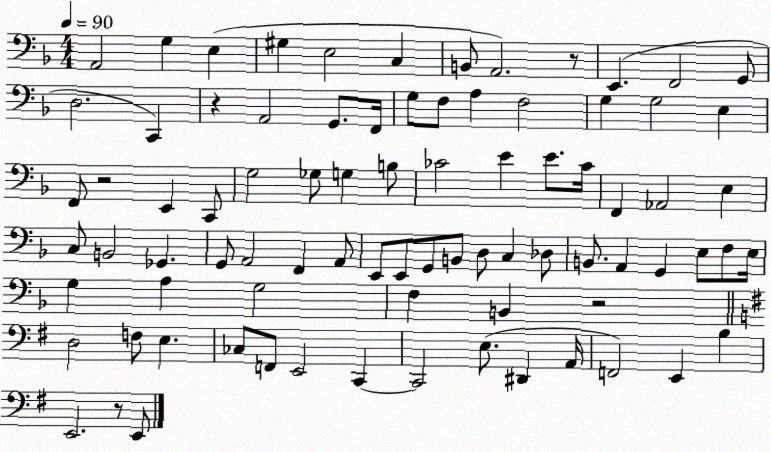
X:1
T:
M:4/4
L:1/8
Q:1/4=90
K:F clef=bass
A,,4 G,2 (E,2 | ^G,2 E,4 C,2 | =B,, A,,6) z | (E,,3 F,,4 G,, |
D,6 C,,2) | z2 A,,4 G,,3/2 F,,/2 | G, F, A,2 F,4 | G,2 G,4 E,2 |
F,, z4 E,,2 C,, | G,4 _G, =G,2 =B, | _C4 E2 E3/2 _C/2 | F,,2 _A,,4 E,2 |
C, =B,,4 _G,,3 | G,, A,,4 F,,2 A,, | E,, E,, G,, =B,, D, C,2 _D, | =B,,3/2 A,,2 G,,2 E, F, E,/2 |
G,2 A,2 G,4 | F,2 =B,,2 z4 ||
K:G clef=bass
D,4 =F, E,3 | _C, =F,, E,,4 =C,,2- | C,,4 (E,3/2 ^D,,2 A,,/2 | =F,,4) E,,2 B,2 |
E,,6 z E,, |]